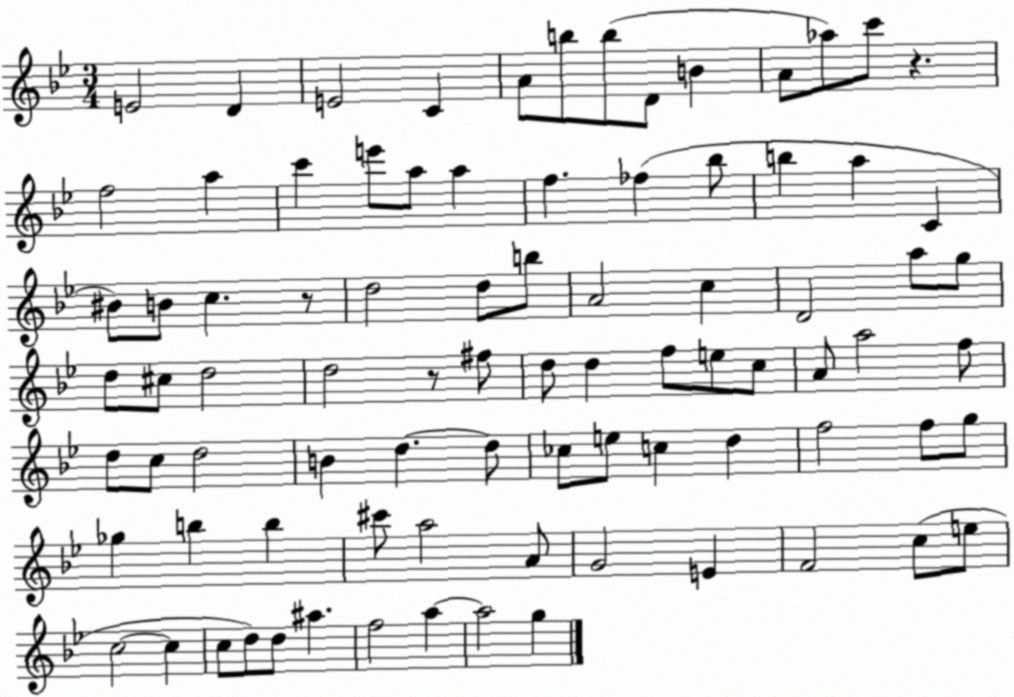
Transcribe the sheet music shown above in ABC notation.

X:1
T:
M:3/4
L:1/8
K:Bb
=E4 D2 | =E4 C2 | A =b (=b D =B2 | A _a) c' z3 |
f4 a2 | c'2 =e' a a2 | f3 (_f2 b | =b2 a2 C2 |
^B) =B c3 z | d4 d =b | A4 c2 | D4 a g |
d ^c d4 | d4 z ^f | d d2 f =e c | A a4 f |
d c d4 | =B2 d3- d | _c =e =c2 d2 | f4 f g |
_g2 =b2 =b2 | ^c' a4 A | G4 =E2 | F4 (c =e |
c4- c2 | c d) d ^a3 | f4 a2- | a4 g2 |]